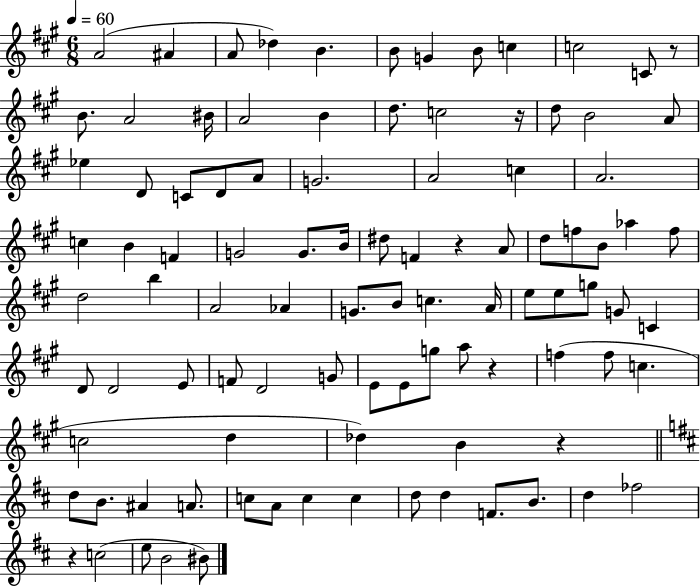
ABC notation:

X:1
T:
M:6/8
L:1/8
Q:1/4=60
K:A
(A4 ^A2 | A _d2) B3 | B =G2 B =c2 | =c4 =C z |
B3/2 A4 ^B/2 | A4 B2 | d3/2 =c4 z/2 | d B4 A |
_e2 D =C D A | =G6 | A4 =c2 | A6 |
=c2 B2 =F2 | =G4 =G3/2 B/2 | ^d =F2 z2 A | d =f B _a2 =f |
d4 b2 | A4 _A2 | =G3/2 B =c3 A/2 | e e =g =G =C2 |
D D4 E | =F D4 =G | E E =g a z2 | (=f2 =f =c3 |
=c4 d2 | _d2) B2 z2 ||
K:D
d B3/2 ^A2 =A3/2 | =c A =c2 =c2 | d d2 =F3/2 B3/2 | d2 _f4 |
z2 (=c4 | e B4 ^B) |]